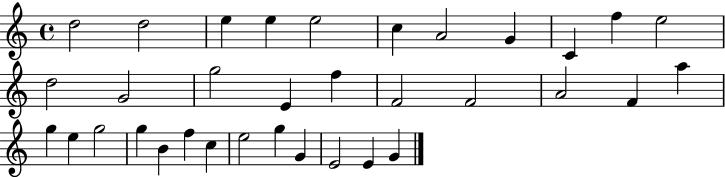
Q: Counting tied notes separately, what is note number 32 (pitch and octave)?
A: E4